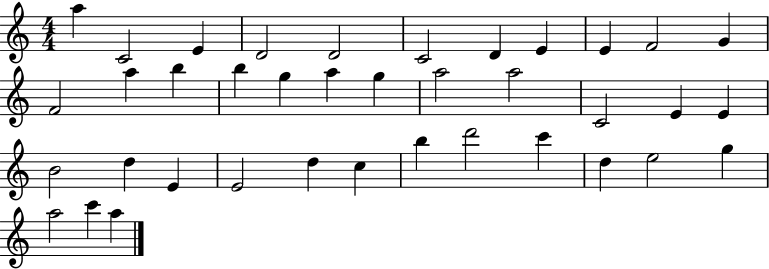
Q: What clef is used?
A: treble